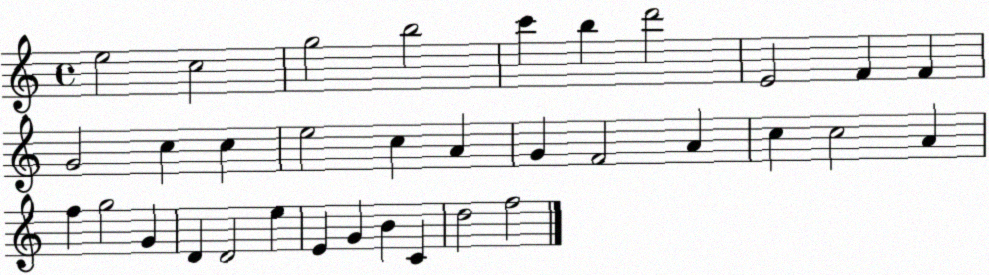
X:1
T:
M:C
L:1/8
K:C
e4 c4 | g4 b4 | c'2 b2 d'4 | E4 F2 F2 |
G4 c2 c2 | e4 c2 A2 | G2 F4 A2 | c2 c4 A2 |
f2 g4 G2 | D2 D4 e2 | E2 G2 B2 C2 | d4 f4 |]